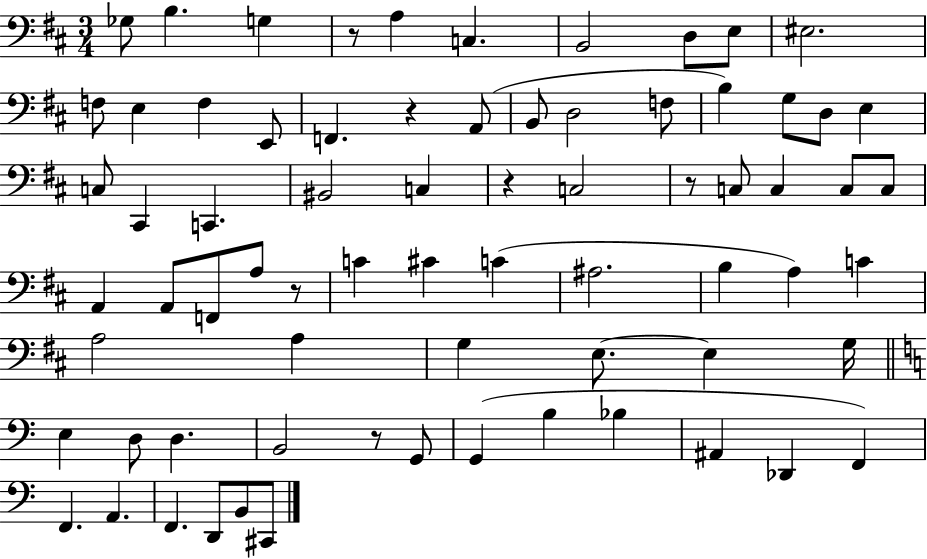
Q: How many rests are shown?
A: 6